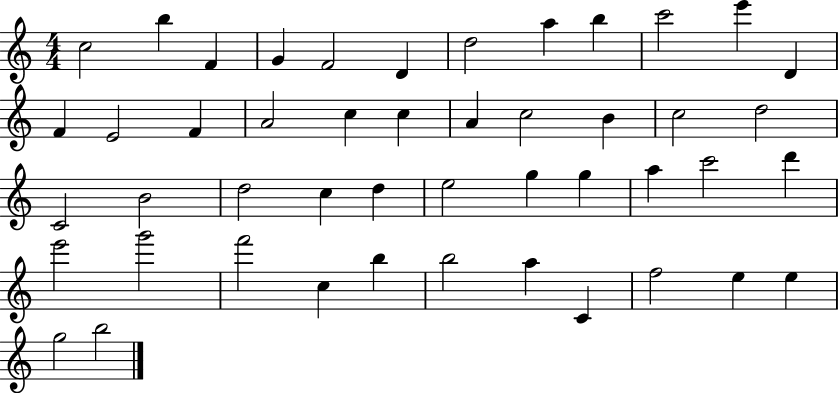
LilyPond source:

{
  \clef treble
  \numericTimeSignature
  \time 4/4
  \key c \major
  c''2 b''4 f'4 | g'4 f'2 d'4 | d''2 a''4 b''4 | c'''2 e'''4 d'4 | \break f'4 e'2 f'4 | a'2 c''4 c''4 | a'4 c''2 b'4 | c''2 d''2 | \break c'2 b'2 | d''2 c''4 d''4 | e''2 g''4 g''4 | a''4 c'''2 d'''4 | \break e'''2 g'''2 | f'''2 c''4 b''4 | b''2 a''4 c'4 | f''2 e''4 e''4 | \break g''2 b''2 | \bar "|."
}